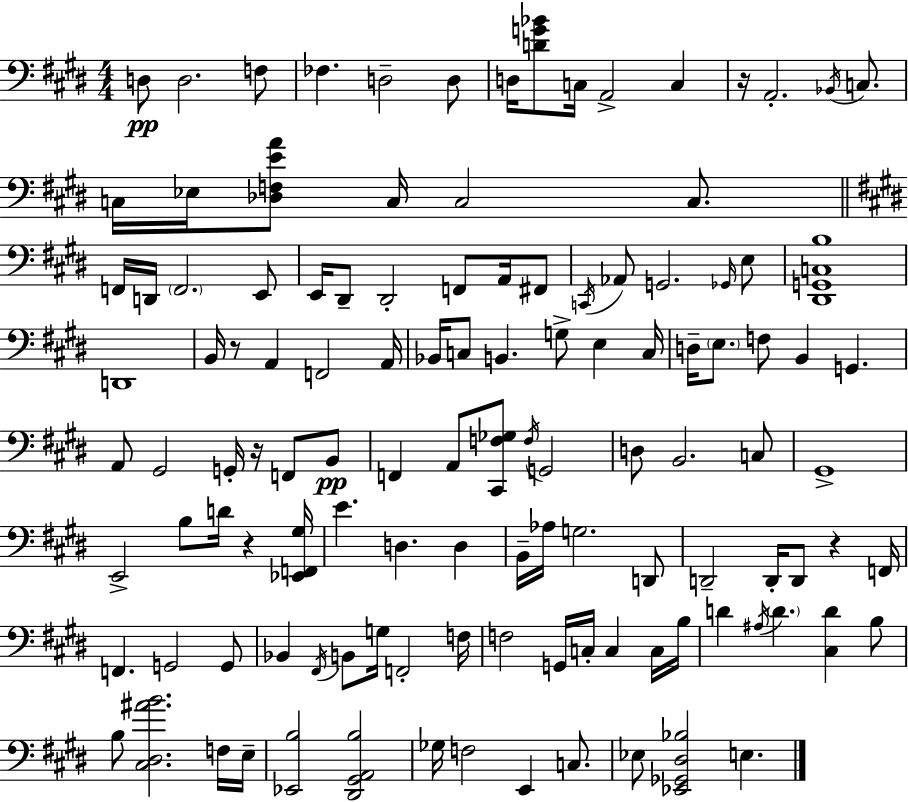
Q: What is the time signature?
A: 4/4